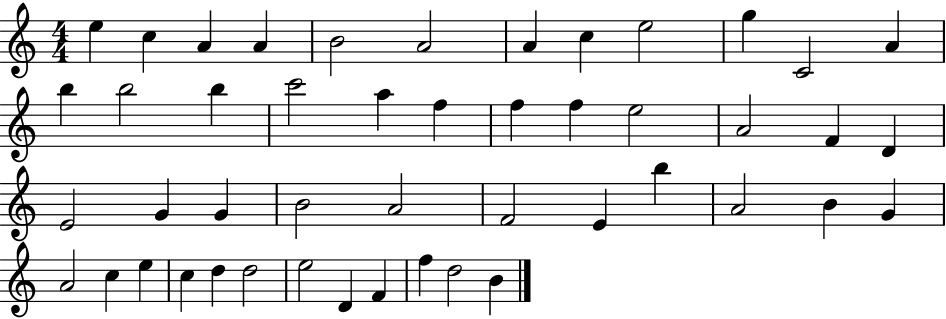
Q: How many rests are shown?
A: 0